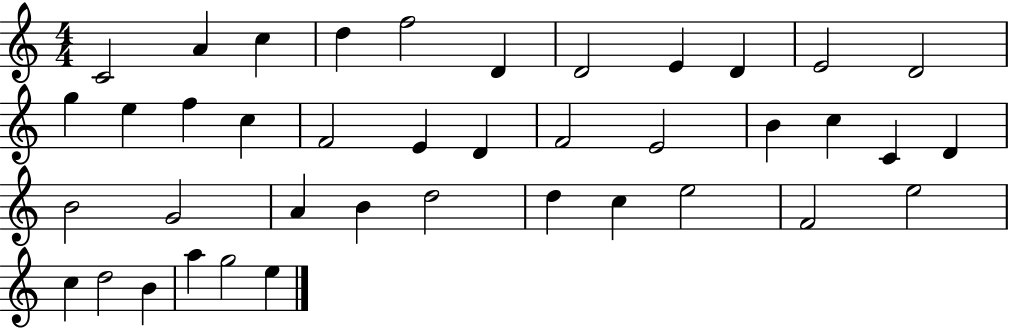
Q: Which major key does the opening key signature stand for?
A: C major